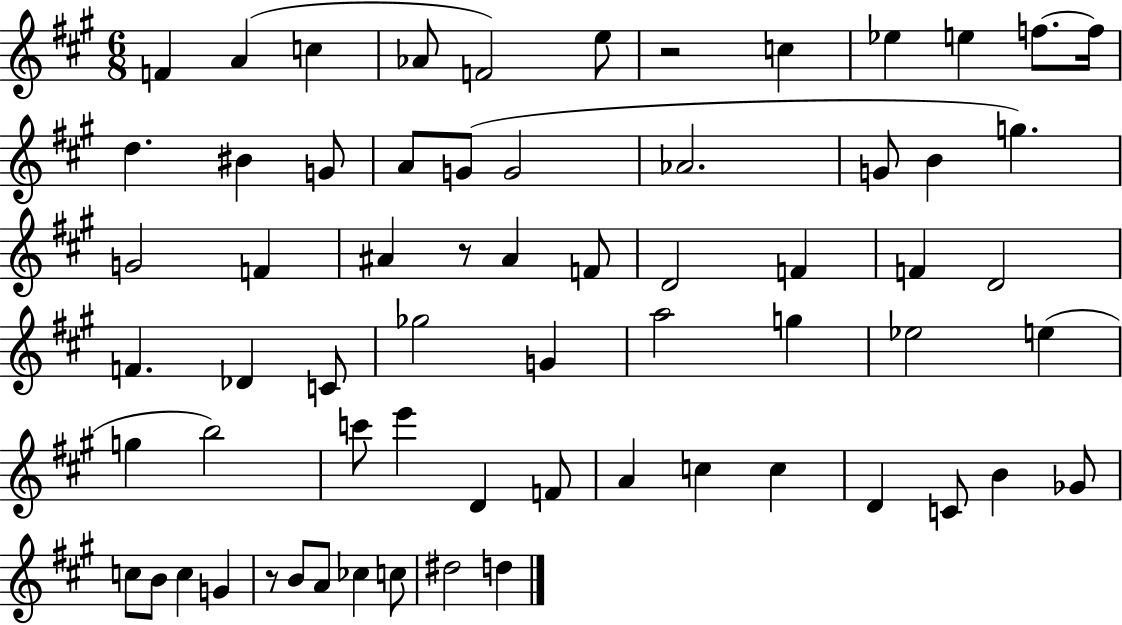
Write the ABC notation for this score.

X:1
T:
M:6/8
L:1/8
K:A
=F2 (A2 =c2 | _A =F4) e | z4 =c2 | _e2 =e2 =f3/2- =f/2 |
d3 ^B2 =G | A (=G =G4 | _A6 | =G B2 =g3) |
=G4 =F2 | ^A2 z ^A2 =F | D4 =F2 | =F2 D4 |
=F3 _D2 =C | _g4 =G2 | a4 =g2 | _e4 (=e2 |
=g2 b4) | =c' e'2 D2 =F | A2 =c2 =c2 | D2 =C B2 _G |
=c B =c2 =G2 | z B A _c2 =c | ^d4 =d2 |]